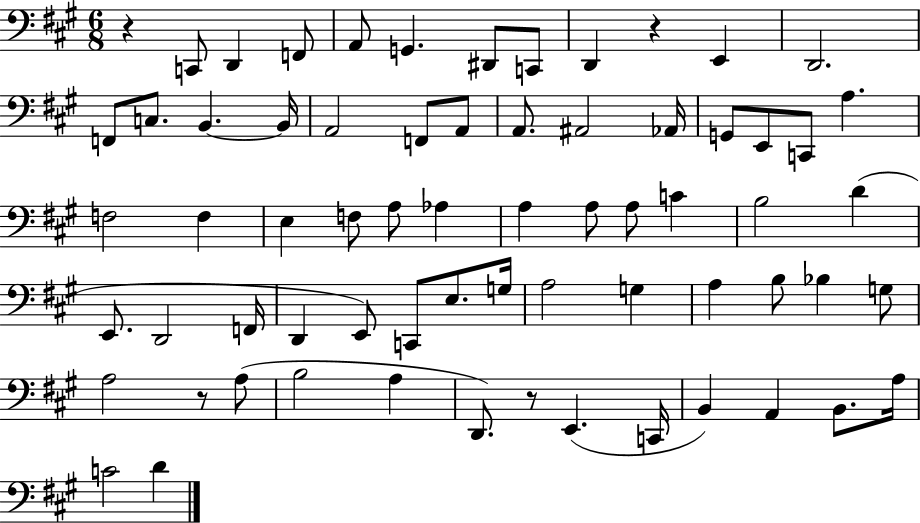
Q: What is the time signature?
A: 6/8